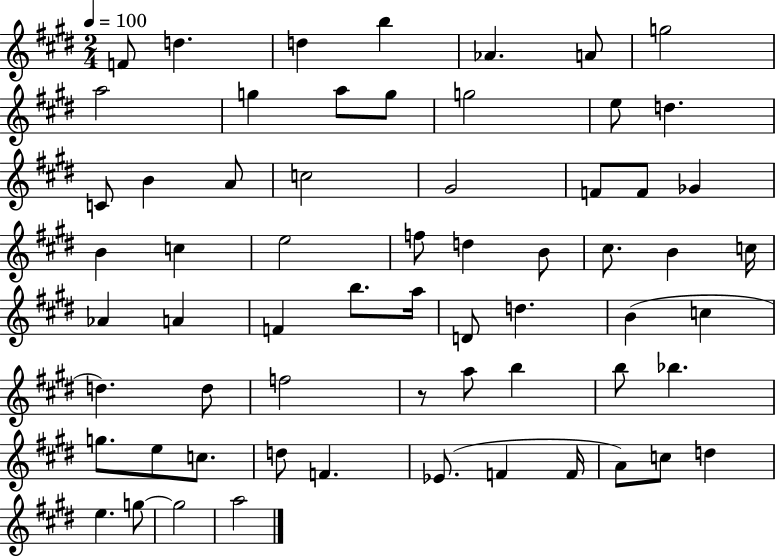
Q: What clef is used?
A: treble